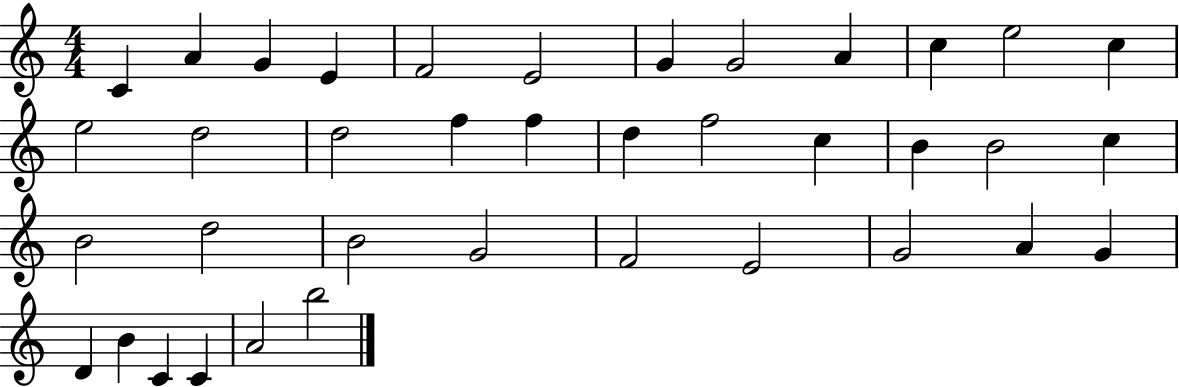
{
  \clef treble
  \numericTimeSignature
  \time 4/4
  \key c \major
  c'4 a'4 g'4 e'4 | f'2 e'2 | g'4 g'2 a'4 | c''4 e''2 c''4 | \break e''2 d''2 | d''2 f''4 f''4 | d''4 f''2 c''4 | b'4 b'2 c''4 | \break b'2 d''2 | b'2 g'2 | f'2 e'2 | g'2 a'4 g'4 | \break d'4 b'4 c'4 c'4 | a'2 b''2 | \bar "|."
}